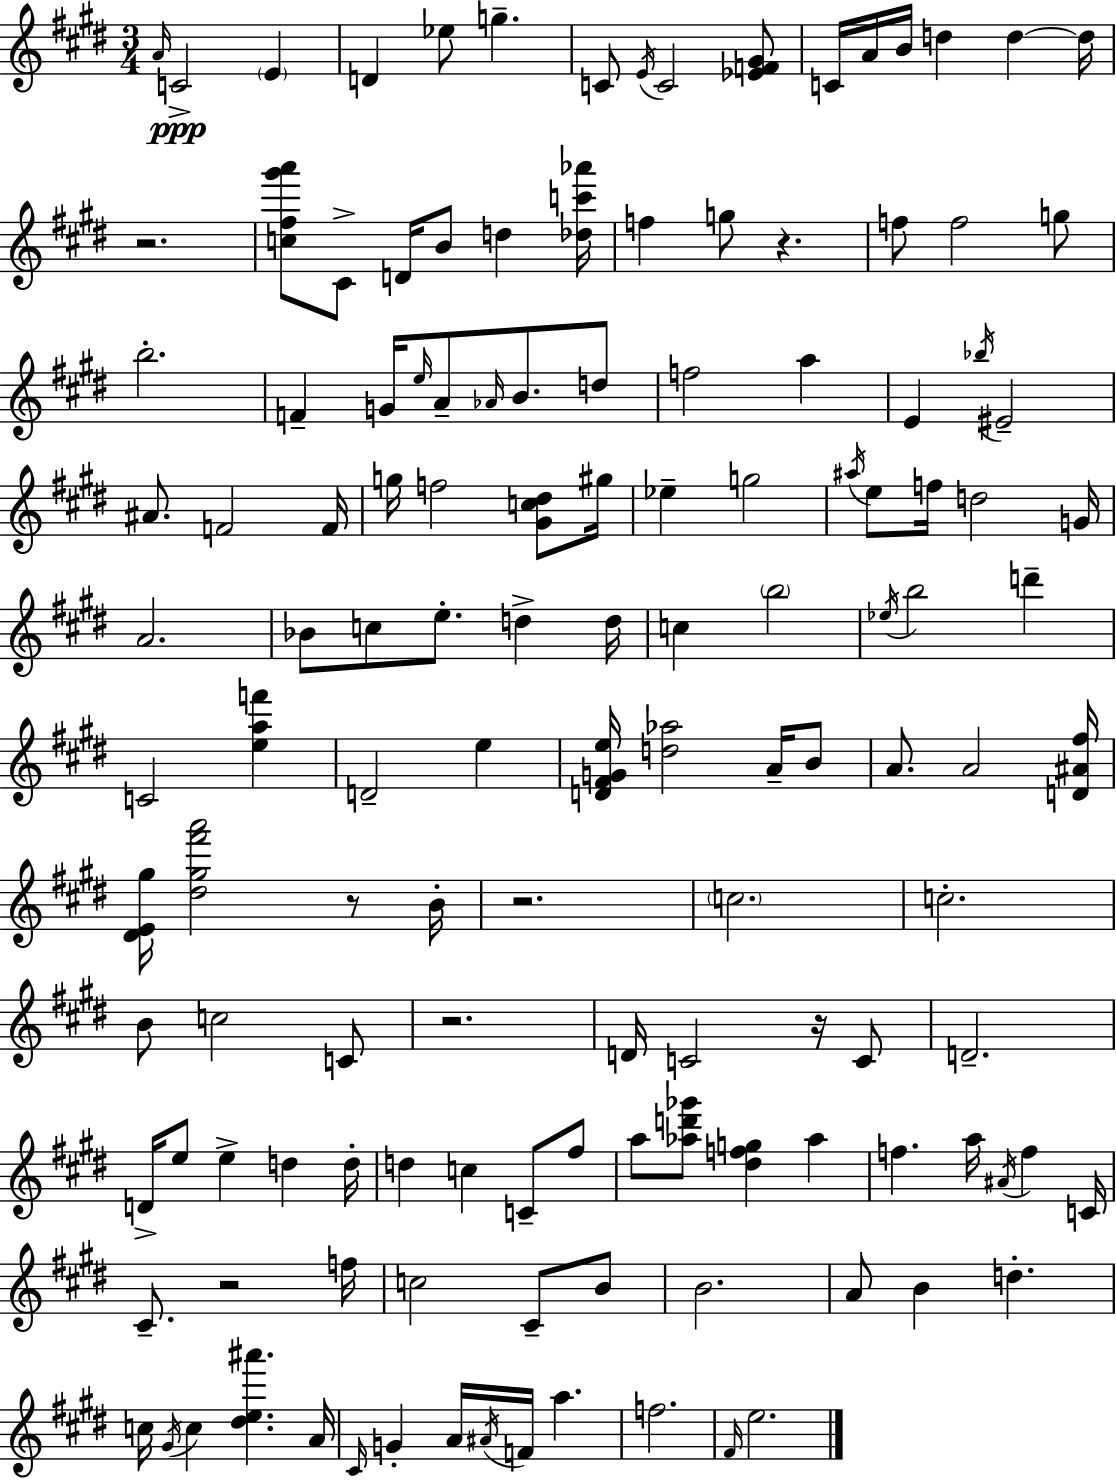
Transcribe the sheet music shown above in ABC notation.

X:1
T:
M:3/4
L:1/8
K:E
{A/2} !ppp!!accent!=C4 E2 | =D2 _e !tenuto!=g3 | =C {/E/2} =C4 [_E=FG] | =C/2 A/2 B/2 =d2 =d2- =d/2 |
z6 | [=cfg'a'] !accent!^C =D/2 B =d2 [_d=c'_a']/2 | =f2 =g z3 | =f =f4 =g |
.b6 | !tenuto!=F2 =G/2 {e/2} !tenuto!A {_A/2} B3/2 =d | =f4 a2 | E2 {/_b/2} !tenuto!^E4 |
^A3/2 =F4 =F/2 | =g/2 =f4 [^G=cd] ^g/2 | !tenuto!_e2 =g4 | {/^a/2} e =f/2 =d4 =G/2 |
A6 | _B =c .e3/2 !accent!=d2 =d/2 | =c2 b4 | {/_e/2} b4 !tenuto!=d'2 |
=C4 [ea=f']2 | !tenuto!=D4 e2 | [=DF=Ge]/2 [=d_a]4 !tenuto!=A/2 B | A3/2 A4 [=D^Af]/2 |
[DEg]/2 [dgf'a']4 z .B/2 | z6 | =c6 | .=c6 |
B =c4 =C | z6 | =D/2 =C4 z/2 =C | !tenuto!=D6 |
!accent!=D/2 e !accent!e2 =d2 .=d/2 | =d2 =c2 !tenuto!=C f | a [_a=d'_g'] [^d=f=g]2 _a2 | =f3 a/2 {/^A/2} =f2 =C/2 |
!tenuto!C3/2 z4 =f/2 | =c4 !tenuto!^C B | B6 | A B2 .=d3 |
=c/2 {/G/2} =c2 [de^a']3 =A/2 | {C/2} .=G2 A/2 {/^A/2} =F/2 =a3 | =f6 | {F/2} e6 |]